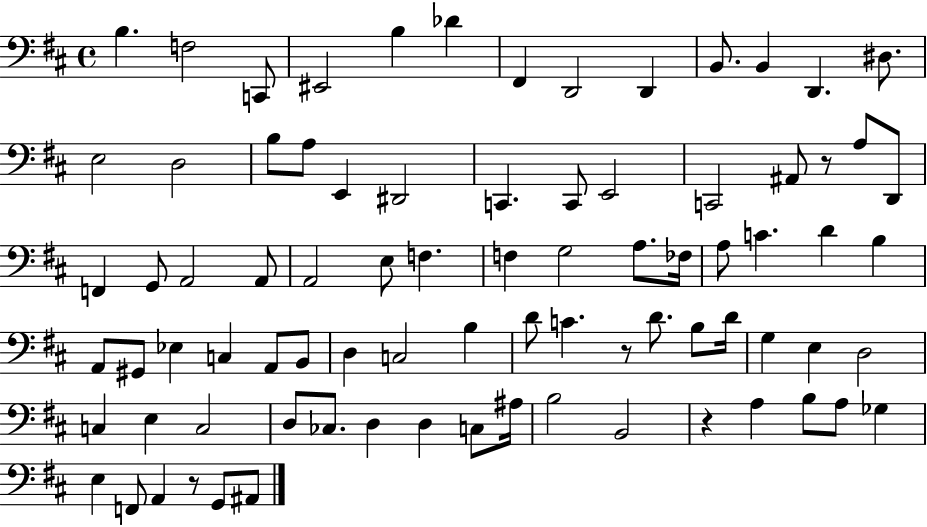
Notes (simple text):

B3/q. F3/h C2/e E#2/h B3/q Db4/q F#2/q D2/h D2/q B2/e. B2/q D2/q. D#3/e. E3/h D3/h B3/e A3/e E2/q D#2/h C2/q. C2/e E2/h C2/h A#2/e R/e A3/e D2/e F2/q G2/e A2/h A2/e A2/h E3/e F3/q. F3/q G3/h A3/e. Fb3/s A3/e C4/q. D4/q B3/q A2/e G#2/e Eb3/q C3/q A2/e B2/e D3/q C3/h B3/q D4/e C4/q. R/e D4/e. B3/e D4/s G3/q E3/q D3/h C3/q E3/q C3/h D3/e Cb3/e. D3/q D3/q C3/e A#3/s B3/h B2/h R/q A3/q B3/e A3/e Gb3/q E3/q F2/e A2/q R/e G2/e A#2/e